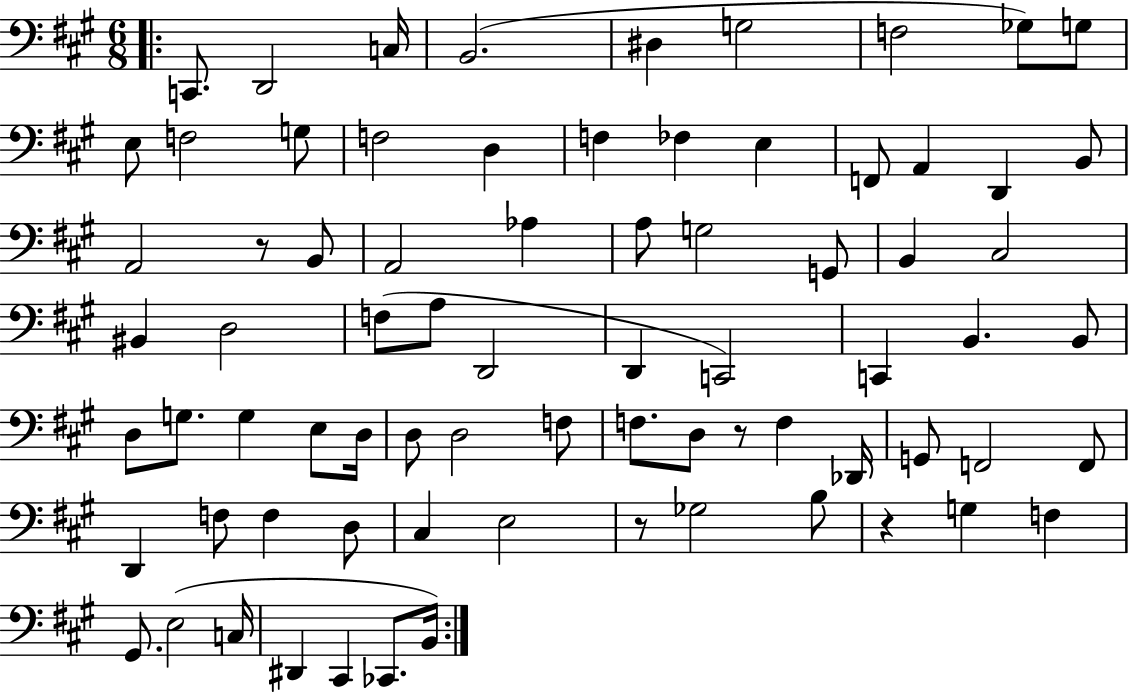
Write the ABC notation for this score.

X:1
T:
M:6/8
L:1/8
K:A clef=bass
|: =C,,3/2 D,,4 =C,/2 | (B,,6 | ^D,2 =G,4 | =F,4 _G,) =G, |
E, =F,4 =G, | =F,4 D,2 | =F,2 _F,2 E,2 | =F,, A,,2 D,,2 B,, |
A,,4 z B,, | A,,4 _A,2 | A, =G,4 =G,, | B,,2 C,4 |
^B,,2 D,4 | (=F, A, D,,4 | D,,2 =C,,4) | =C,,2 B,,3 B,, |
D, =G,3/2 =G,2 E, D,/2 | D, D,4 =F, | =F,3/2 D, z =F,2 _D,,/2 | =G,, =F,,4 =F,, |
D,,2 =F, =F,2 D, | C,2 E,4 | z _G,4 B, | z2 =G,2 =F,2 |
G,,3/2 (E,4 =C,/2 | ^D,,2 C,,2 _C,,3/2 B,,/2) :|